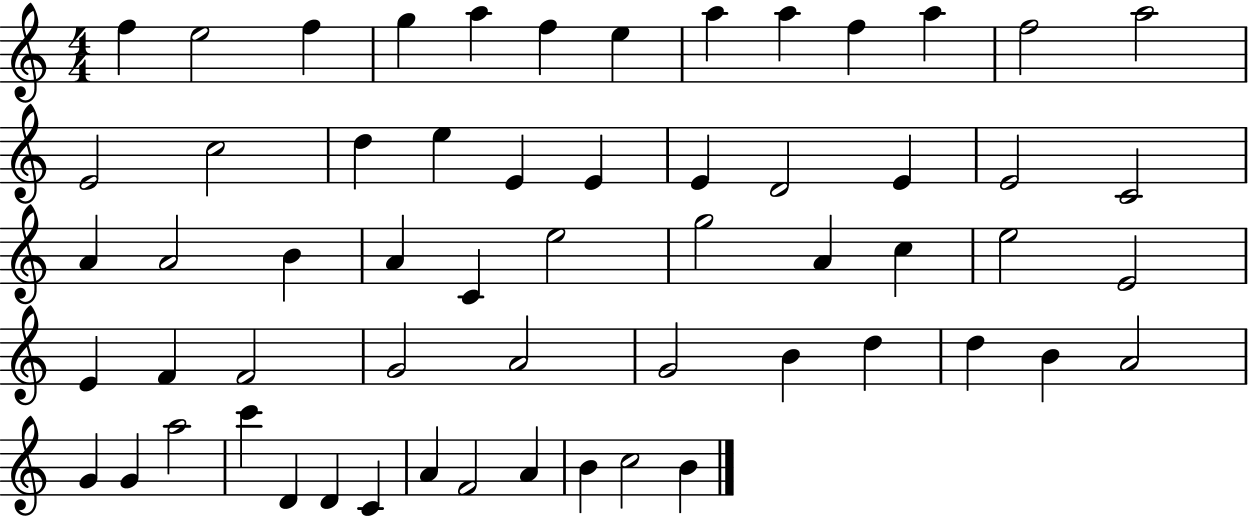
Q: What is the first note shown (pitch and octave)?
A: F5